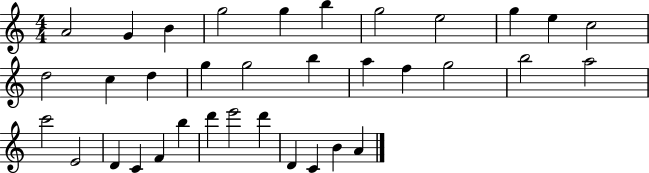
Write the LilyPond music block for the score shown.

{
  \clef treble
  \numericTimeSignature
  \time 4/4
  \key c \major
  a'2 g'4 b'4 | g''2 g''4 b''4 | g''2 e''2 | g''4 e''4 c''2 | \break d''2 c''4 d''4 | g''4 g''2 b''4 | a''4 f''4 g''2 | b''2 a''2 | \break c'''2 e'2 | d'4 c'4 f'4 b''4 | d'''4 e'''2 d'''4 | d'4 c'4 b'4 a'4 | \break \bar "|."
}